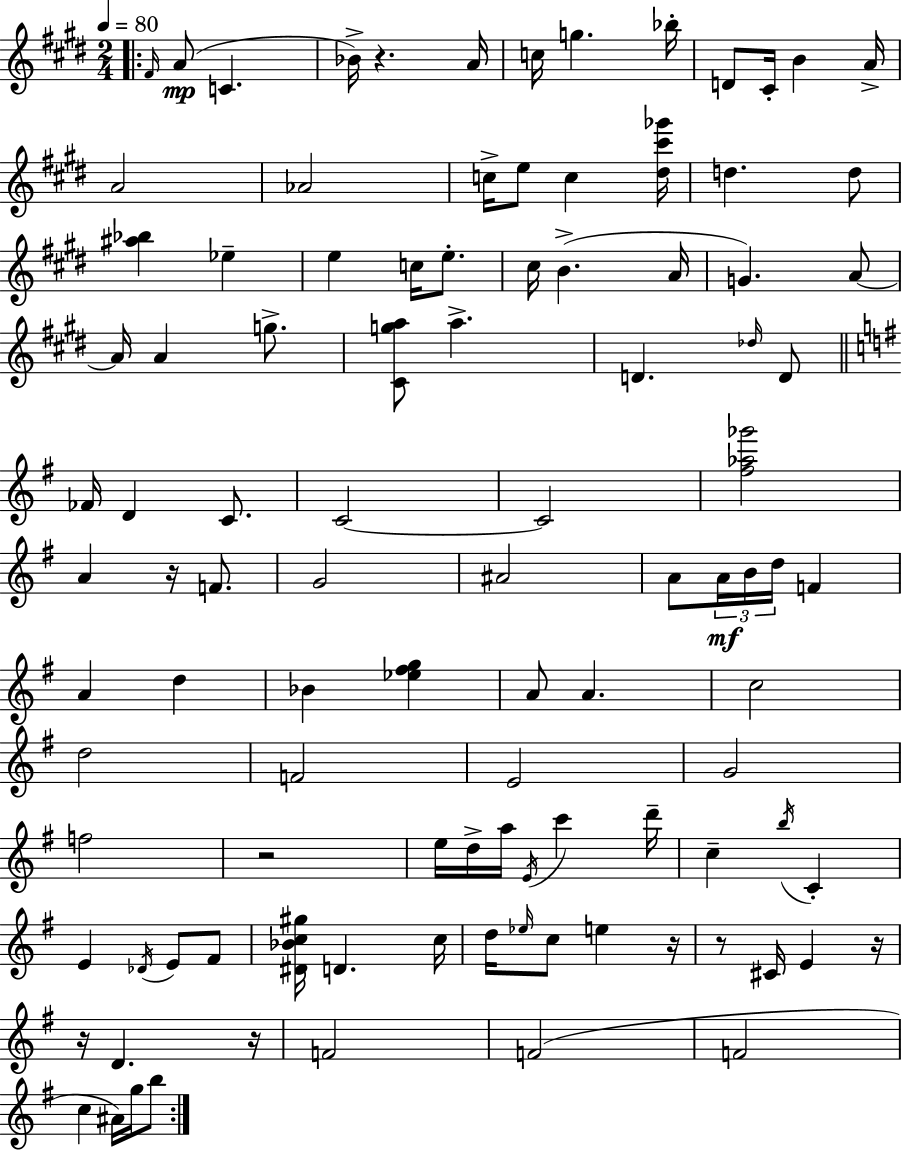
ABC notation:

X:1
T:
M:2/4
L:1/8
Q:1/4=80
K:E
|: {F/2} (!mp!A =C3 | !accent!_B/2) z3 A/2 | =c/2 =g3 ._b/2 | =D .C/2 B2 !accent!A/2 |
A4 | _A4 | !accent!=c/2 e =c2 [d^c'_g']/2 | =d3 =d |
[^a_b]2 !tenuto!_e2 | e2 =c/2 .e3/2 | c/2 (!accent!B3 A/2 | =G3) A- |
A/2 A2 !accent!=g3/2 | [C=ga] !accent!a3 | =D3 {_d/2} =D ||
K:G
_F/2 D2 C3/2 | C4- | C4 | [f_a_g']4 |
A2 z/2 =F3/2 | G4 | ^A4 | A (3!mf!A/2 B/2 d/2 =F2 |
A2 d2 | _B2 [_efg]2 | A A3 | c4 |
d4 | =F4 | E4 | G4 |
=f4 | z4 | e/2 !accent!d/2 a/2 {/E/2} c'2 !tenuto!d'/2 | !tenuto!c2 {/b/2} .C2 |
E2 {/_D/2} E F | [^D_Bc^g]/2 =D3 c/2 | d/2 {_e/2} c =e2 z/2 | z ^C/2 E2 z/2 |
z/2 D3 z/2 | =F4 | (=F4 | =F4 |
c2 ^A/2) g/2 b :|